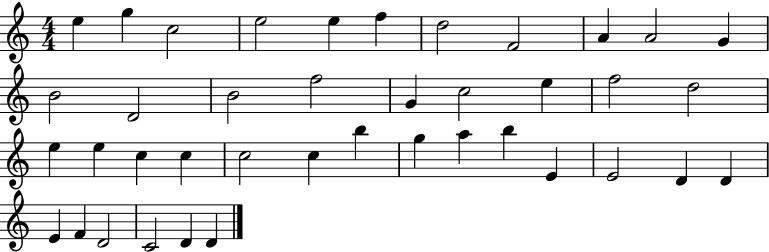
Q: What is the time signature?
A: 4/4